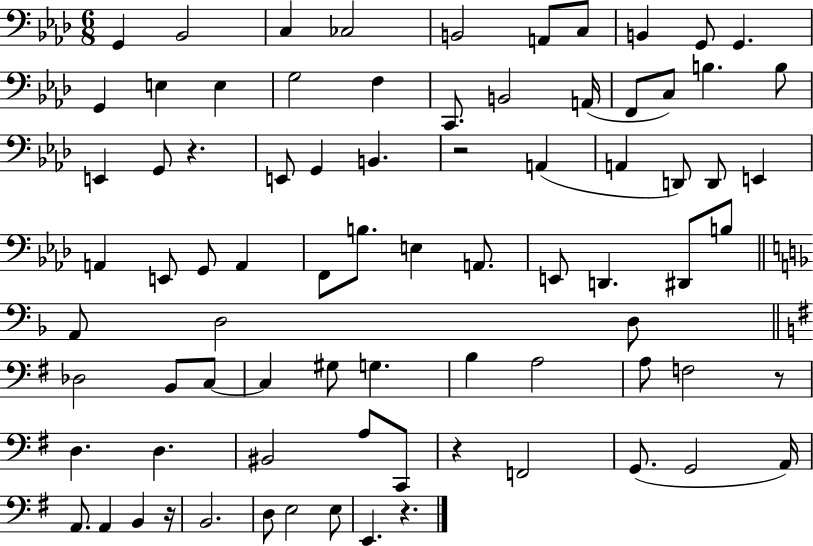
X:1
T:
M:6/8
L:1/8
K:Ab clef=bass
G,,2 B,,4 | C,2 _C,4 | =B,,4 =A,, C, | =B,,2 G,, G,,3 |
G,,2 =E,2 =E,2 | G,4 F,2 | C,,3/2 =B,,4 (=A,,/2 | F,, C,) =B,3 =B, |
=E,,2 G,, z3 | =E,, G,,2 =B,,3 | z4 (=A,,2 | =A,,2 =D,,) =D,, =E,,2 |
=A,,2 =E,, G,, =A,,2 | F,, =B,3/2 =E,2 =A,,3/2 | =E,, =D,,3 ^D,, =B, ||
K:F clef=bass
A,, D,4 D, ||
K:G clef=bass
_D,4 B,, C,- | C,2 ^G, =G,3 | B,2 A,4 | A, =F,4 z |
D,3 D,3 | ^B,,4 A, C,, | z2 =F,,4 | (G,,3/2 G,,4 A,,/2) |
A,,3/2 A,,2 B,,2 z/2 | B,,6 | D, E,4 E, | E,,3 z3 |]